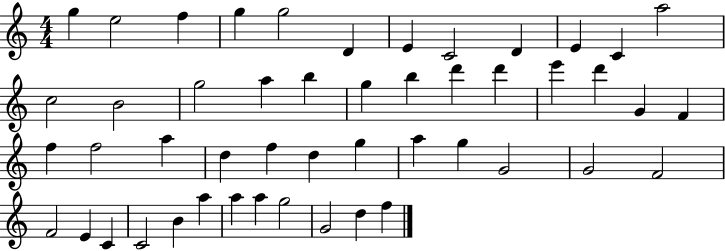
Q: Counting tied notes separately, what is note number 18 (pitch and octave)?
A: G5